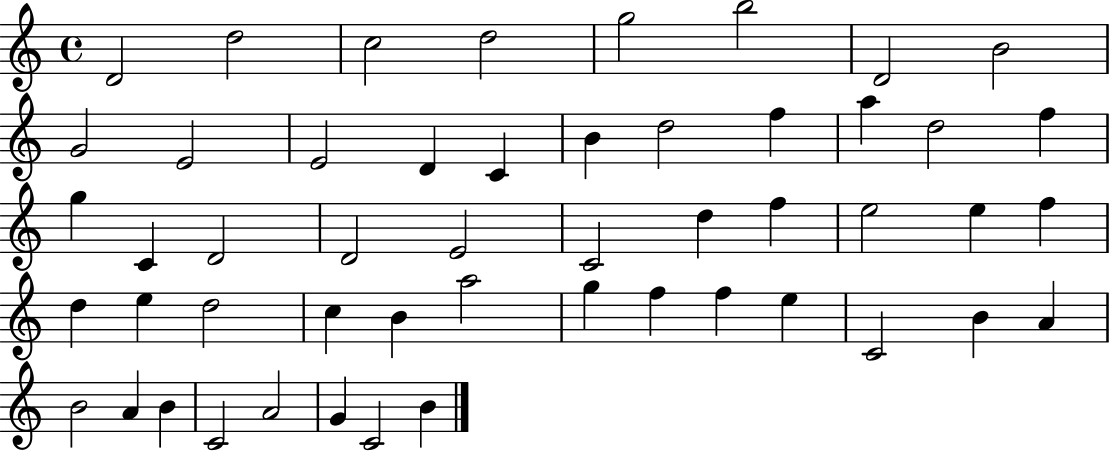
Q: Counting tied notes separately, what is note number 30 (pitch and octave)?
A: F5